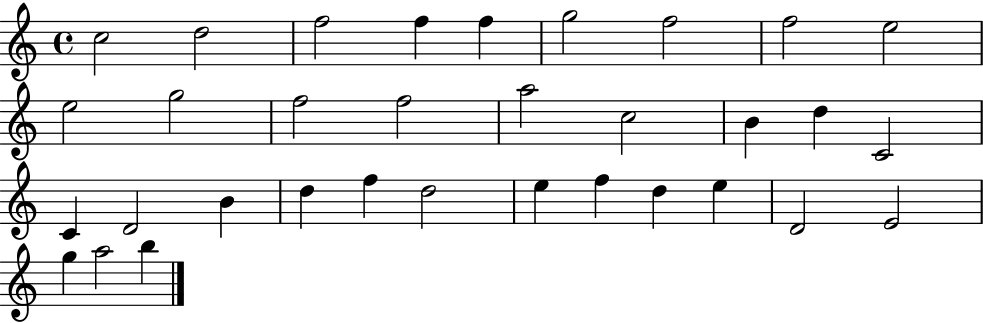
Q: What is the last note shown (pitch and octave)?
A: B5